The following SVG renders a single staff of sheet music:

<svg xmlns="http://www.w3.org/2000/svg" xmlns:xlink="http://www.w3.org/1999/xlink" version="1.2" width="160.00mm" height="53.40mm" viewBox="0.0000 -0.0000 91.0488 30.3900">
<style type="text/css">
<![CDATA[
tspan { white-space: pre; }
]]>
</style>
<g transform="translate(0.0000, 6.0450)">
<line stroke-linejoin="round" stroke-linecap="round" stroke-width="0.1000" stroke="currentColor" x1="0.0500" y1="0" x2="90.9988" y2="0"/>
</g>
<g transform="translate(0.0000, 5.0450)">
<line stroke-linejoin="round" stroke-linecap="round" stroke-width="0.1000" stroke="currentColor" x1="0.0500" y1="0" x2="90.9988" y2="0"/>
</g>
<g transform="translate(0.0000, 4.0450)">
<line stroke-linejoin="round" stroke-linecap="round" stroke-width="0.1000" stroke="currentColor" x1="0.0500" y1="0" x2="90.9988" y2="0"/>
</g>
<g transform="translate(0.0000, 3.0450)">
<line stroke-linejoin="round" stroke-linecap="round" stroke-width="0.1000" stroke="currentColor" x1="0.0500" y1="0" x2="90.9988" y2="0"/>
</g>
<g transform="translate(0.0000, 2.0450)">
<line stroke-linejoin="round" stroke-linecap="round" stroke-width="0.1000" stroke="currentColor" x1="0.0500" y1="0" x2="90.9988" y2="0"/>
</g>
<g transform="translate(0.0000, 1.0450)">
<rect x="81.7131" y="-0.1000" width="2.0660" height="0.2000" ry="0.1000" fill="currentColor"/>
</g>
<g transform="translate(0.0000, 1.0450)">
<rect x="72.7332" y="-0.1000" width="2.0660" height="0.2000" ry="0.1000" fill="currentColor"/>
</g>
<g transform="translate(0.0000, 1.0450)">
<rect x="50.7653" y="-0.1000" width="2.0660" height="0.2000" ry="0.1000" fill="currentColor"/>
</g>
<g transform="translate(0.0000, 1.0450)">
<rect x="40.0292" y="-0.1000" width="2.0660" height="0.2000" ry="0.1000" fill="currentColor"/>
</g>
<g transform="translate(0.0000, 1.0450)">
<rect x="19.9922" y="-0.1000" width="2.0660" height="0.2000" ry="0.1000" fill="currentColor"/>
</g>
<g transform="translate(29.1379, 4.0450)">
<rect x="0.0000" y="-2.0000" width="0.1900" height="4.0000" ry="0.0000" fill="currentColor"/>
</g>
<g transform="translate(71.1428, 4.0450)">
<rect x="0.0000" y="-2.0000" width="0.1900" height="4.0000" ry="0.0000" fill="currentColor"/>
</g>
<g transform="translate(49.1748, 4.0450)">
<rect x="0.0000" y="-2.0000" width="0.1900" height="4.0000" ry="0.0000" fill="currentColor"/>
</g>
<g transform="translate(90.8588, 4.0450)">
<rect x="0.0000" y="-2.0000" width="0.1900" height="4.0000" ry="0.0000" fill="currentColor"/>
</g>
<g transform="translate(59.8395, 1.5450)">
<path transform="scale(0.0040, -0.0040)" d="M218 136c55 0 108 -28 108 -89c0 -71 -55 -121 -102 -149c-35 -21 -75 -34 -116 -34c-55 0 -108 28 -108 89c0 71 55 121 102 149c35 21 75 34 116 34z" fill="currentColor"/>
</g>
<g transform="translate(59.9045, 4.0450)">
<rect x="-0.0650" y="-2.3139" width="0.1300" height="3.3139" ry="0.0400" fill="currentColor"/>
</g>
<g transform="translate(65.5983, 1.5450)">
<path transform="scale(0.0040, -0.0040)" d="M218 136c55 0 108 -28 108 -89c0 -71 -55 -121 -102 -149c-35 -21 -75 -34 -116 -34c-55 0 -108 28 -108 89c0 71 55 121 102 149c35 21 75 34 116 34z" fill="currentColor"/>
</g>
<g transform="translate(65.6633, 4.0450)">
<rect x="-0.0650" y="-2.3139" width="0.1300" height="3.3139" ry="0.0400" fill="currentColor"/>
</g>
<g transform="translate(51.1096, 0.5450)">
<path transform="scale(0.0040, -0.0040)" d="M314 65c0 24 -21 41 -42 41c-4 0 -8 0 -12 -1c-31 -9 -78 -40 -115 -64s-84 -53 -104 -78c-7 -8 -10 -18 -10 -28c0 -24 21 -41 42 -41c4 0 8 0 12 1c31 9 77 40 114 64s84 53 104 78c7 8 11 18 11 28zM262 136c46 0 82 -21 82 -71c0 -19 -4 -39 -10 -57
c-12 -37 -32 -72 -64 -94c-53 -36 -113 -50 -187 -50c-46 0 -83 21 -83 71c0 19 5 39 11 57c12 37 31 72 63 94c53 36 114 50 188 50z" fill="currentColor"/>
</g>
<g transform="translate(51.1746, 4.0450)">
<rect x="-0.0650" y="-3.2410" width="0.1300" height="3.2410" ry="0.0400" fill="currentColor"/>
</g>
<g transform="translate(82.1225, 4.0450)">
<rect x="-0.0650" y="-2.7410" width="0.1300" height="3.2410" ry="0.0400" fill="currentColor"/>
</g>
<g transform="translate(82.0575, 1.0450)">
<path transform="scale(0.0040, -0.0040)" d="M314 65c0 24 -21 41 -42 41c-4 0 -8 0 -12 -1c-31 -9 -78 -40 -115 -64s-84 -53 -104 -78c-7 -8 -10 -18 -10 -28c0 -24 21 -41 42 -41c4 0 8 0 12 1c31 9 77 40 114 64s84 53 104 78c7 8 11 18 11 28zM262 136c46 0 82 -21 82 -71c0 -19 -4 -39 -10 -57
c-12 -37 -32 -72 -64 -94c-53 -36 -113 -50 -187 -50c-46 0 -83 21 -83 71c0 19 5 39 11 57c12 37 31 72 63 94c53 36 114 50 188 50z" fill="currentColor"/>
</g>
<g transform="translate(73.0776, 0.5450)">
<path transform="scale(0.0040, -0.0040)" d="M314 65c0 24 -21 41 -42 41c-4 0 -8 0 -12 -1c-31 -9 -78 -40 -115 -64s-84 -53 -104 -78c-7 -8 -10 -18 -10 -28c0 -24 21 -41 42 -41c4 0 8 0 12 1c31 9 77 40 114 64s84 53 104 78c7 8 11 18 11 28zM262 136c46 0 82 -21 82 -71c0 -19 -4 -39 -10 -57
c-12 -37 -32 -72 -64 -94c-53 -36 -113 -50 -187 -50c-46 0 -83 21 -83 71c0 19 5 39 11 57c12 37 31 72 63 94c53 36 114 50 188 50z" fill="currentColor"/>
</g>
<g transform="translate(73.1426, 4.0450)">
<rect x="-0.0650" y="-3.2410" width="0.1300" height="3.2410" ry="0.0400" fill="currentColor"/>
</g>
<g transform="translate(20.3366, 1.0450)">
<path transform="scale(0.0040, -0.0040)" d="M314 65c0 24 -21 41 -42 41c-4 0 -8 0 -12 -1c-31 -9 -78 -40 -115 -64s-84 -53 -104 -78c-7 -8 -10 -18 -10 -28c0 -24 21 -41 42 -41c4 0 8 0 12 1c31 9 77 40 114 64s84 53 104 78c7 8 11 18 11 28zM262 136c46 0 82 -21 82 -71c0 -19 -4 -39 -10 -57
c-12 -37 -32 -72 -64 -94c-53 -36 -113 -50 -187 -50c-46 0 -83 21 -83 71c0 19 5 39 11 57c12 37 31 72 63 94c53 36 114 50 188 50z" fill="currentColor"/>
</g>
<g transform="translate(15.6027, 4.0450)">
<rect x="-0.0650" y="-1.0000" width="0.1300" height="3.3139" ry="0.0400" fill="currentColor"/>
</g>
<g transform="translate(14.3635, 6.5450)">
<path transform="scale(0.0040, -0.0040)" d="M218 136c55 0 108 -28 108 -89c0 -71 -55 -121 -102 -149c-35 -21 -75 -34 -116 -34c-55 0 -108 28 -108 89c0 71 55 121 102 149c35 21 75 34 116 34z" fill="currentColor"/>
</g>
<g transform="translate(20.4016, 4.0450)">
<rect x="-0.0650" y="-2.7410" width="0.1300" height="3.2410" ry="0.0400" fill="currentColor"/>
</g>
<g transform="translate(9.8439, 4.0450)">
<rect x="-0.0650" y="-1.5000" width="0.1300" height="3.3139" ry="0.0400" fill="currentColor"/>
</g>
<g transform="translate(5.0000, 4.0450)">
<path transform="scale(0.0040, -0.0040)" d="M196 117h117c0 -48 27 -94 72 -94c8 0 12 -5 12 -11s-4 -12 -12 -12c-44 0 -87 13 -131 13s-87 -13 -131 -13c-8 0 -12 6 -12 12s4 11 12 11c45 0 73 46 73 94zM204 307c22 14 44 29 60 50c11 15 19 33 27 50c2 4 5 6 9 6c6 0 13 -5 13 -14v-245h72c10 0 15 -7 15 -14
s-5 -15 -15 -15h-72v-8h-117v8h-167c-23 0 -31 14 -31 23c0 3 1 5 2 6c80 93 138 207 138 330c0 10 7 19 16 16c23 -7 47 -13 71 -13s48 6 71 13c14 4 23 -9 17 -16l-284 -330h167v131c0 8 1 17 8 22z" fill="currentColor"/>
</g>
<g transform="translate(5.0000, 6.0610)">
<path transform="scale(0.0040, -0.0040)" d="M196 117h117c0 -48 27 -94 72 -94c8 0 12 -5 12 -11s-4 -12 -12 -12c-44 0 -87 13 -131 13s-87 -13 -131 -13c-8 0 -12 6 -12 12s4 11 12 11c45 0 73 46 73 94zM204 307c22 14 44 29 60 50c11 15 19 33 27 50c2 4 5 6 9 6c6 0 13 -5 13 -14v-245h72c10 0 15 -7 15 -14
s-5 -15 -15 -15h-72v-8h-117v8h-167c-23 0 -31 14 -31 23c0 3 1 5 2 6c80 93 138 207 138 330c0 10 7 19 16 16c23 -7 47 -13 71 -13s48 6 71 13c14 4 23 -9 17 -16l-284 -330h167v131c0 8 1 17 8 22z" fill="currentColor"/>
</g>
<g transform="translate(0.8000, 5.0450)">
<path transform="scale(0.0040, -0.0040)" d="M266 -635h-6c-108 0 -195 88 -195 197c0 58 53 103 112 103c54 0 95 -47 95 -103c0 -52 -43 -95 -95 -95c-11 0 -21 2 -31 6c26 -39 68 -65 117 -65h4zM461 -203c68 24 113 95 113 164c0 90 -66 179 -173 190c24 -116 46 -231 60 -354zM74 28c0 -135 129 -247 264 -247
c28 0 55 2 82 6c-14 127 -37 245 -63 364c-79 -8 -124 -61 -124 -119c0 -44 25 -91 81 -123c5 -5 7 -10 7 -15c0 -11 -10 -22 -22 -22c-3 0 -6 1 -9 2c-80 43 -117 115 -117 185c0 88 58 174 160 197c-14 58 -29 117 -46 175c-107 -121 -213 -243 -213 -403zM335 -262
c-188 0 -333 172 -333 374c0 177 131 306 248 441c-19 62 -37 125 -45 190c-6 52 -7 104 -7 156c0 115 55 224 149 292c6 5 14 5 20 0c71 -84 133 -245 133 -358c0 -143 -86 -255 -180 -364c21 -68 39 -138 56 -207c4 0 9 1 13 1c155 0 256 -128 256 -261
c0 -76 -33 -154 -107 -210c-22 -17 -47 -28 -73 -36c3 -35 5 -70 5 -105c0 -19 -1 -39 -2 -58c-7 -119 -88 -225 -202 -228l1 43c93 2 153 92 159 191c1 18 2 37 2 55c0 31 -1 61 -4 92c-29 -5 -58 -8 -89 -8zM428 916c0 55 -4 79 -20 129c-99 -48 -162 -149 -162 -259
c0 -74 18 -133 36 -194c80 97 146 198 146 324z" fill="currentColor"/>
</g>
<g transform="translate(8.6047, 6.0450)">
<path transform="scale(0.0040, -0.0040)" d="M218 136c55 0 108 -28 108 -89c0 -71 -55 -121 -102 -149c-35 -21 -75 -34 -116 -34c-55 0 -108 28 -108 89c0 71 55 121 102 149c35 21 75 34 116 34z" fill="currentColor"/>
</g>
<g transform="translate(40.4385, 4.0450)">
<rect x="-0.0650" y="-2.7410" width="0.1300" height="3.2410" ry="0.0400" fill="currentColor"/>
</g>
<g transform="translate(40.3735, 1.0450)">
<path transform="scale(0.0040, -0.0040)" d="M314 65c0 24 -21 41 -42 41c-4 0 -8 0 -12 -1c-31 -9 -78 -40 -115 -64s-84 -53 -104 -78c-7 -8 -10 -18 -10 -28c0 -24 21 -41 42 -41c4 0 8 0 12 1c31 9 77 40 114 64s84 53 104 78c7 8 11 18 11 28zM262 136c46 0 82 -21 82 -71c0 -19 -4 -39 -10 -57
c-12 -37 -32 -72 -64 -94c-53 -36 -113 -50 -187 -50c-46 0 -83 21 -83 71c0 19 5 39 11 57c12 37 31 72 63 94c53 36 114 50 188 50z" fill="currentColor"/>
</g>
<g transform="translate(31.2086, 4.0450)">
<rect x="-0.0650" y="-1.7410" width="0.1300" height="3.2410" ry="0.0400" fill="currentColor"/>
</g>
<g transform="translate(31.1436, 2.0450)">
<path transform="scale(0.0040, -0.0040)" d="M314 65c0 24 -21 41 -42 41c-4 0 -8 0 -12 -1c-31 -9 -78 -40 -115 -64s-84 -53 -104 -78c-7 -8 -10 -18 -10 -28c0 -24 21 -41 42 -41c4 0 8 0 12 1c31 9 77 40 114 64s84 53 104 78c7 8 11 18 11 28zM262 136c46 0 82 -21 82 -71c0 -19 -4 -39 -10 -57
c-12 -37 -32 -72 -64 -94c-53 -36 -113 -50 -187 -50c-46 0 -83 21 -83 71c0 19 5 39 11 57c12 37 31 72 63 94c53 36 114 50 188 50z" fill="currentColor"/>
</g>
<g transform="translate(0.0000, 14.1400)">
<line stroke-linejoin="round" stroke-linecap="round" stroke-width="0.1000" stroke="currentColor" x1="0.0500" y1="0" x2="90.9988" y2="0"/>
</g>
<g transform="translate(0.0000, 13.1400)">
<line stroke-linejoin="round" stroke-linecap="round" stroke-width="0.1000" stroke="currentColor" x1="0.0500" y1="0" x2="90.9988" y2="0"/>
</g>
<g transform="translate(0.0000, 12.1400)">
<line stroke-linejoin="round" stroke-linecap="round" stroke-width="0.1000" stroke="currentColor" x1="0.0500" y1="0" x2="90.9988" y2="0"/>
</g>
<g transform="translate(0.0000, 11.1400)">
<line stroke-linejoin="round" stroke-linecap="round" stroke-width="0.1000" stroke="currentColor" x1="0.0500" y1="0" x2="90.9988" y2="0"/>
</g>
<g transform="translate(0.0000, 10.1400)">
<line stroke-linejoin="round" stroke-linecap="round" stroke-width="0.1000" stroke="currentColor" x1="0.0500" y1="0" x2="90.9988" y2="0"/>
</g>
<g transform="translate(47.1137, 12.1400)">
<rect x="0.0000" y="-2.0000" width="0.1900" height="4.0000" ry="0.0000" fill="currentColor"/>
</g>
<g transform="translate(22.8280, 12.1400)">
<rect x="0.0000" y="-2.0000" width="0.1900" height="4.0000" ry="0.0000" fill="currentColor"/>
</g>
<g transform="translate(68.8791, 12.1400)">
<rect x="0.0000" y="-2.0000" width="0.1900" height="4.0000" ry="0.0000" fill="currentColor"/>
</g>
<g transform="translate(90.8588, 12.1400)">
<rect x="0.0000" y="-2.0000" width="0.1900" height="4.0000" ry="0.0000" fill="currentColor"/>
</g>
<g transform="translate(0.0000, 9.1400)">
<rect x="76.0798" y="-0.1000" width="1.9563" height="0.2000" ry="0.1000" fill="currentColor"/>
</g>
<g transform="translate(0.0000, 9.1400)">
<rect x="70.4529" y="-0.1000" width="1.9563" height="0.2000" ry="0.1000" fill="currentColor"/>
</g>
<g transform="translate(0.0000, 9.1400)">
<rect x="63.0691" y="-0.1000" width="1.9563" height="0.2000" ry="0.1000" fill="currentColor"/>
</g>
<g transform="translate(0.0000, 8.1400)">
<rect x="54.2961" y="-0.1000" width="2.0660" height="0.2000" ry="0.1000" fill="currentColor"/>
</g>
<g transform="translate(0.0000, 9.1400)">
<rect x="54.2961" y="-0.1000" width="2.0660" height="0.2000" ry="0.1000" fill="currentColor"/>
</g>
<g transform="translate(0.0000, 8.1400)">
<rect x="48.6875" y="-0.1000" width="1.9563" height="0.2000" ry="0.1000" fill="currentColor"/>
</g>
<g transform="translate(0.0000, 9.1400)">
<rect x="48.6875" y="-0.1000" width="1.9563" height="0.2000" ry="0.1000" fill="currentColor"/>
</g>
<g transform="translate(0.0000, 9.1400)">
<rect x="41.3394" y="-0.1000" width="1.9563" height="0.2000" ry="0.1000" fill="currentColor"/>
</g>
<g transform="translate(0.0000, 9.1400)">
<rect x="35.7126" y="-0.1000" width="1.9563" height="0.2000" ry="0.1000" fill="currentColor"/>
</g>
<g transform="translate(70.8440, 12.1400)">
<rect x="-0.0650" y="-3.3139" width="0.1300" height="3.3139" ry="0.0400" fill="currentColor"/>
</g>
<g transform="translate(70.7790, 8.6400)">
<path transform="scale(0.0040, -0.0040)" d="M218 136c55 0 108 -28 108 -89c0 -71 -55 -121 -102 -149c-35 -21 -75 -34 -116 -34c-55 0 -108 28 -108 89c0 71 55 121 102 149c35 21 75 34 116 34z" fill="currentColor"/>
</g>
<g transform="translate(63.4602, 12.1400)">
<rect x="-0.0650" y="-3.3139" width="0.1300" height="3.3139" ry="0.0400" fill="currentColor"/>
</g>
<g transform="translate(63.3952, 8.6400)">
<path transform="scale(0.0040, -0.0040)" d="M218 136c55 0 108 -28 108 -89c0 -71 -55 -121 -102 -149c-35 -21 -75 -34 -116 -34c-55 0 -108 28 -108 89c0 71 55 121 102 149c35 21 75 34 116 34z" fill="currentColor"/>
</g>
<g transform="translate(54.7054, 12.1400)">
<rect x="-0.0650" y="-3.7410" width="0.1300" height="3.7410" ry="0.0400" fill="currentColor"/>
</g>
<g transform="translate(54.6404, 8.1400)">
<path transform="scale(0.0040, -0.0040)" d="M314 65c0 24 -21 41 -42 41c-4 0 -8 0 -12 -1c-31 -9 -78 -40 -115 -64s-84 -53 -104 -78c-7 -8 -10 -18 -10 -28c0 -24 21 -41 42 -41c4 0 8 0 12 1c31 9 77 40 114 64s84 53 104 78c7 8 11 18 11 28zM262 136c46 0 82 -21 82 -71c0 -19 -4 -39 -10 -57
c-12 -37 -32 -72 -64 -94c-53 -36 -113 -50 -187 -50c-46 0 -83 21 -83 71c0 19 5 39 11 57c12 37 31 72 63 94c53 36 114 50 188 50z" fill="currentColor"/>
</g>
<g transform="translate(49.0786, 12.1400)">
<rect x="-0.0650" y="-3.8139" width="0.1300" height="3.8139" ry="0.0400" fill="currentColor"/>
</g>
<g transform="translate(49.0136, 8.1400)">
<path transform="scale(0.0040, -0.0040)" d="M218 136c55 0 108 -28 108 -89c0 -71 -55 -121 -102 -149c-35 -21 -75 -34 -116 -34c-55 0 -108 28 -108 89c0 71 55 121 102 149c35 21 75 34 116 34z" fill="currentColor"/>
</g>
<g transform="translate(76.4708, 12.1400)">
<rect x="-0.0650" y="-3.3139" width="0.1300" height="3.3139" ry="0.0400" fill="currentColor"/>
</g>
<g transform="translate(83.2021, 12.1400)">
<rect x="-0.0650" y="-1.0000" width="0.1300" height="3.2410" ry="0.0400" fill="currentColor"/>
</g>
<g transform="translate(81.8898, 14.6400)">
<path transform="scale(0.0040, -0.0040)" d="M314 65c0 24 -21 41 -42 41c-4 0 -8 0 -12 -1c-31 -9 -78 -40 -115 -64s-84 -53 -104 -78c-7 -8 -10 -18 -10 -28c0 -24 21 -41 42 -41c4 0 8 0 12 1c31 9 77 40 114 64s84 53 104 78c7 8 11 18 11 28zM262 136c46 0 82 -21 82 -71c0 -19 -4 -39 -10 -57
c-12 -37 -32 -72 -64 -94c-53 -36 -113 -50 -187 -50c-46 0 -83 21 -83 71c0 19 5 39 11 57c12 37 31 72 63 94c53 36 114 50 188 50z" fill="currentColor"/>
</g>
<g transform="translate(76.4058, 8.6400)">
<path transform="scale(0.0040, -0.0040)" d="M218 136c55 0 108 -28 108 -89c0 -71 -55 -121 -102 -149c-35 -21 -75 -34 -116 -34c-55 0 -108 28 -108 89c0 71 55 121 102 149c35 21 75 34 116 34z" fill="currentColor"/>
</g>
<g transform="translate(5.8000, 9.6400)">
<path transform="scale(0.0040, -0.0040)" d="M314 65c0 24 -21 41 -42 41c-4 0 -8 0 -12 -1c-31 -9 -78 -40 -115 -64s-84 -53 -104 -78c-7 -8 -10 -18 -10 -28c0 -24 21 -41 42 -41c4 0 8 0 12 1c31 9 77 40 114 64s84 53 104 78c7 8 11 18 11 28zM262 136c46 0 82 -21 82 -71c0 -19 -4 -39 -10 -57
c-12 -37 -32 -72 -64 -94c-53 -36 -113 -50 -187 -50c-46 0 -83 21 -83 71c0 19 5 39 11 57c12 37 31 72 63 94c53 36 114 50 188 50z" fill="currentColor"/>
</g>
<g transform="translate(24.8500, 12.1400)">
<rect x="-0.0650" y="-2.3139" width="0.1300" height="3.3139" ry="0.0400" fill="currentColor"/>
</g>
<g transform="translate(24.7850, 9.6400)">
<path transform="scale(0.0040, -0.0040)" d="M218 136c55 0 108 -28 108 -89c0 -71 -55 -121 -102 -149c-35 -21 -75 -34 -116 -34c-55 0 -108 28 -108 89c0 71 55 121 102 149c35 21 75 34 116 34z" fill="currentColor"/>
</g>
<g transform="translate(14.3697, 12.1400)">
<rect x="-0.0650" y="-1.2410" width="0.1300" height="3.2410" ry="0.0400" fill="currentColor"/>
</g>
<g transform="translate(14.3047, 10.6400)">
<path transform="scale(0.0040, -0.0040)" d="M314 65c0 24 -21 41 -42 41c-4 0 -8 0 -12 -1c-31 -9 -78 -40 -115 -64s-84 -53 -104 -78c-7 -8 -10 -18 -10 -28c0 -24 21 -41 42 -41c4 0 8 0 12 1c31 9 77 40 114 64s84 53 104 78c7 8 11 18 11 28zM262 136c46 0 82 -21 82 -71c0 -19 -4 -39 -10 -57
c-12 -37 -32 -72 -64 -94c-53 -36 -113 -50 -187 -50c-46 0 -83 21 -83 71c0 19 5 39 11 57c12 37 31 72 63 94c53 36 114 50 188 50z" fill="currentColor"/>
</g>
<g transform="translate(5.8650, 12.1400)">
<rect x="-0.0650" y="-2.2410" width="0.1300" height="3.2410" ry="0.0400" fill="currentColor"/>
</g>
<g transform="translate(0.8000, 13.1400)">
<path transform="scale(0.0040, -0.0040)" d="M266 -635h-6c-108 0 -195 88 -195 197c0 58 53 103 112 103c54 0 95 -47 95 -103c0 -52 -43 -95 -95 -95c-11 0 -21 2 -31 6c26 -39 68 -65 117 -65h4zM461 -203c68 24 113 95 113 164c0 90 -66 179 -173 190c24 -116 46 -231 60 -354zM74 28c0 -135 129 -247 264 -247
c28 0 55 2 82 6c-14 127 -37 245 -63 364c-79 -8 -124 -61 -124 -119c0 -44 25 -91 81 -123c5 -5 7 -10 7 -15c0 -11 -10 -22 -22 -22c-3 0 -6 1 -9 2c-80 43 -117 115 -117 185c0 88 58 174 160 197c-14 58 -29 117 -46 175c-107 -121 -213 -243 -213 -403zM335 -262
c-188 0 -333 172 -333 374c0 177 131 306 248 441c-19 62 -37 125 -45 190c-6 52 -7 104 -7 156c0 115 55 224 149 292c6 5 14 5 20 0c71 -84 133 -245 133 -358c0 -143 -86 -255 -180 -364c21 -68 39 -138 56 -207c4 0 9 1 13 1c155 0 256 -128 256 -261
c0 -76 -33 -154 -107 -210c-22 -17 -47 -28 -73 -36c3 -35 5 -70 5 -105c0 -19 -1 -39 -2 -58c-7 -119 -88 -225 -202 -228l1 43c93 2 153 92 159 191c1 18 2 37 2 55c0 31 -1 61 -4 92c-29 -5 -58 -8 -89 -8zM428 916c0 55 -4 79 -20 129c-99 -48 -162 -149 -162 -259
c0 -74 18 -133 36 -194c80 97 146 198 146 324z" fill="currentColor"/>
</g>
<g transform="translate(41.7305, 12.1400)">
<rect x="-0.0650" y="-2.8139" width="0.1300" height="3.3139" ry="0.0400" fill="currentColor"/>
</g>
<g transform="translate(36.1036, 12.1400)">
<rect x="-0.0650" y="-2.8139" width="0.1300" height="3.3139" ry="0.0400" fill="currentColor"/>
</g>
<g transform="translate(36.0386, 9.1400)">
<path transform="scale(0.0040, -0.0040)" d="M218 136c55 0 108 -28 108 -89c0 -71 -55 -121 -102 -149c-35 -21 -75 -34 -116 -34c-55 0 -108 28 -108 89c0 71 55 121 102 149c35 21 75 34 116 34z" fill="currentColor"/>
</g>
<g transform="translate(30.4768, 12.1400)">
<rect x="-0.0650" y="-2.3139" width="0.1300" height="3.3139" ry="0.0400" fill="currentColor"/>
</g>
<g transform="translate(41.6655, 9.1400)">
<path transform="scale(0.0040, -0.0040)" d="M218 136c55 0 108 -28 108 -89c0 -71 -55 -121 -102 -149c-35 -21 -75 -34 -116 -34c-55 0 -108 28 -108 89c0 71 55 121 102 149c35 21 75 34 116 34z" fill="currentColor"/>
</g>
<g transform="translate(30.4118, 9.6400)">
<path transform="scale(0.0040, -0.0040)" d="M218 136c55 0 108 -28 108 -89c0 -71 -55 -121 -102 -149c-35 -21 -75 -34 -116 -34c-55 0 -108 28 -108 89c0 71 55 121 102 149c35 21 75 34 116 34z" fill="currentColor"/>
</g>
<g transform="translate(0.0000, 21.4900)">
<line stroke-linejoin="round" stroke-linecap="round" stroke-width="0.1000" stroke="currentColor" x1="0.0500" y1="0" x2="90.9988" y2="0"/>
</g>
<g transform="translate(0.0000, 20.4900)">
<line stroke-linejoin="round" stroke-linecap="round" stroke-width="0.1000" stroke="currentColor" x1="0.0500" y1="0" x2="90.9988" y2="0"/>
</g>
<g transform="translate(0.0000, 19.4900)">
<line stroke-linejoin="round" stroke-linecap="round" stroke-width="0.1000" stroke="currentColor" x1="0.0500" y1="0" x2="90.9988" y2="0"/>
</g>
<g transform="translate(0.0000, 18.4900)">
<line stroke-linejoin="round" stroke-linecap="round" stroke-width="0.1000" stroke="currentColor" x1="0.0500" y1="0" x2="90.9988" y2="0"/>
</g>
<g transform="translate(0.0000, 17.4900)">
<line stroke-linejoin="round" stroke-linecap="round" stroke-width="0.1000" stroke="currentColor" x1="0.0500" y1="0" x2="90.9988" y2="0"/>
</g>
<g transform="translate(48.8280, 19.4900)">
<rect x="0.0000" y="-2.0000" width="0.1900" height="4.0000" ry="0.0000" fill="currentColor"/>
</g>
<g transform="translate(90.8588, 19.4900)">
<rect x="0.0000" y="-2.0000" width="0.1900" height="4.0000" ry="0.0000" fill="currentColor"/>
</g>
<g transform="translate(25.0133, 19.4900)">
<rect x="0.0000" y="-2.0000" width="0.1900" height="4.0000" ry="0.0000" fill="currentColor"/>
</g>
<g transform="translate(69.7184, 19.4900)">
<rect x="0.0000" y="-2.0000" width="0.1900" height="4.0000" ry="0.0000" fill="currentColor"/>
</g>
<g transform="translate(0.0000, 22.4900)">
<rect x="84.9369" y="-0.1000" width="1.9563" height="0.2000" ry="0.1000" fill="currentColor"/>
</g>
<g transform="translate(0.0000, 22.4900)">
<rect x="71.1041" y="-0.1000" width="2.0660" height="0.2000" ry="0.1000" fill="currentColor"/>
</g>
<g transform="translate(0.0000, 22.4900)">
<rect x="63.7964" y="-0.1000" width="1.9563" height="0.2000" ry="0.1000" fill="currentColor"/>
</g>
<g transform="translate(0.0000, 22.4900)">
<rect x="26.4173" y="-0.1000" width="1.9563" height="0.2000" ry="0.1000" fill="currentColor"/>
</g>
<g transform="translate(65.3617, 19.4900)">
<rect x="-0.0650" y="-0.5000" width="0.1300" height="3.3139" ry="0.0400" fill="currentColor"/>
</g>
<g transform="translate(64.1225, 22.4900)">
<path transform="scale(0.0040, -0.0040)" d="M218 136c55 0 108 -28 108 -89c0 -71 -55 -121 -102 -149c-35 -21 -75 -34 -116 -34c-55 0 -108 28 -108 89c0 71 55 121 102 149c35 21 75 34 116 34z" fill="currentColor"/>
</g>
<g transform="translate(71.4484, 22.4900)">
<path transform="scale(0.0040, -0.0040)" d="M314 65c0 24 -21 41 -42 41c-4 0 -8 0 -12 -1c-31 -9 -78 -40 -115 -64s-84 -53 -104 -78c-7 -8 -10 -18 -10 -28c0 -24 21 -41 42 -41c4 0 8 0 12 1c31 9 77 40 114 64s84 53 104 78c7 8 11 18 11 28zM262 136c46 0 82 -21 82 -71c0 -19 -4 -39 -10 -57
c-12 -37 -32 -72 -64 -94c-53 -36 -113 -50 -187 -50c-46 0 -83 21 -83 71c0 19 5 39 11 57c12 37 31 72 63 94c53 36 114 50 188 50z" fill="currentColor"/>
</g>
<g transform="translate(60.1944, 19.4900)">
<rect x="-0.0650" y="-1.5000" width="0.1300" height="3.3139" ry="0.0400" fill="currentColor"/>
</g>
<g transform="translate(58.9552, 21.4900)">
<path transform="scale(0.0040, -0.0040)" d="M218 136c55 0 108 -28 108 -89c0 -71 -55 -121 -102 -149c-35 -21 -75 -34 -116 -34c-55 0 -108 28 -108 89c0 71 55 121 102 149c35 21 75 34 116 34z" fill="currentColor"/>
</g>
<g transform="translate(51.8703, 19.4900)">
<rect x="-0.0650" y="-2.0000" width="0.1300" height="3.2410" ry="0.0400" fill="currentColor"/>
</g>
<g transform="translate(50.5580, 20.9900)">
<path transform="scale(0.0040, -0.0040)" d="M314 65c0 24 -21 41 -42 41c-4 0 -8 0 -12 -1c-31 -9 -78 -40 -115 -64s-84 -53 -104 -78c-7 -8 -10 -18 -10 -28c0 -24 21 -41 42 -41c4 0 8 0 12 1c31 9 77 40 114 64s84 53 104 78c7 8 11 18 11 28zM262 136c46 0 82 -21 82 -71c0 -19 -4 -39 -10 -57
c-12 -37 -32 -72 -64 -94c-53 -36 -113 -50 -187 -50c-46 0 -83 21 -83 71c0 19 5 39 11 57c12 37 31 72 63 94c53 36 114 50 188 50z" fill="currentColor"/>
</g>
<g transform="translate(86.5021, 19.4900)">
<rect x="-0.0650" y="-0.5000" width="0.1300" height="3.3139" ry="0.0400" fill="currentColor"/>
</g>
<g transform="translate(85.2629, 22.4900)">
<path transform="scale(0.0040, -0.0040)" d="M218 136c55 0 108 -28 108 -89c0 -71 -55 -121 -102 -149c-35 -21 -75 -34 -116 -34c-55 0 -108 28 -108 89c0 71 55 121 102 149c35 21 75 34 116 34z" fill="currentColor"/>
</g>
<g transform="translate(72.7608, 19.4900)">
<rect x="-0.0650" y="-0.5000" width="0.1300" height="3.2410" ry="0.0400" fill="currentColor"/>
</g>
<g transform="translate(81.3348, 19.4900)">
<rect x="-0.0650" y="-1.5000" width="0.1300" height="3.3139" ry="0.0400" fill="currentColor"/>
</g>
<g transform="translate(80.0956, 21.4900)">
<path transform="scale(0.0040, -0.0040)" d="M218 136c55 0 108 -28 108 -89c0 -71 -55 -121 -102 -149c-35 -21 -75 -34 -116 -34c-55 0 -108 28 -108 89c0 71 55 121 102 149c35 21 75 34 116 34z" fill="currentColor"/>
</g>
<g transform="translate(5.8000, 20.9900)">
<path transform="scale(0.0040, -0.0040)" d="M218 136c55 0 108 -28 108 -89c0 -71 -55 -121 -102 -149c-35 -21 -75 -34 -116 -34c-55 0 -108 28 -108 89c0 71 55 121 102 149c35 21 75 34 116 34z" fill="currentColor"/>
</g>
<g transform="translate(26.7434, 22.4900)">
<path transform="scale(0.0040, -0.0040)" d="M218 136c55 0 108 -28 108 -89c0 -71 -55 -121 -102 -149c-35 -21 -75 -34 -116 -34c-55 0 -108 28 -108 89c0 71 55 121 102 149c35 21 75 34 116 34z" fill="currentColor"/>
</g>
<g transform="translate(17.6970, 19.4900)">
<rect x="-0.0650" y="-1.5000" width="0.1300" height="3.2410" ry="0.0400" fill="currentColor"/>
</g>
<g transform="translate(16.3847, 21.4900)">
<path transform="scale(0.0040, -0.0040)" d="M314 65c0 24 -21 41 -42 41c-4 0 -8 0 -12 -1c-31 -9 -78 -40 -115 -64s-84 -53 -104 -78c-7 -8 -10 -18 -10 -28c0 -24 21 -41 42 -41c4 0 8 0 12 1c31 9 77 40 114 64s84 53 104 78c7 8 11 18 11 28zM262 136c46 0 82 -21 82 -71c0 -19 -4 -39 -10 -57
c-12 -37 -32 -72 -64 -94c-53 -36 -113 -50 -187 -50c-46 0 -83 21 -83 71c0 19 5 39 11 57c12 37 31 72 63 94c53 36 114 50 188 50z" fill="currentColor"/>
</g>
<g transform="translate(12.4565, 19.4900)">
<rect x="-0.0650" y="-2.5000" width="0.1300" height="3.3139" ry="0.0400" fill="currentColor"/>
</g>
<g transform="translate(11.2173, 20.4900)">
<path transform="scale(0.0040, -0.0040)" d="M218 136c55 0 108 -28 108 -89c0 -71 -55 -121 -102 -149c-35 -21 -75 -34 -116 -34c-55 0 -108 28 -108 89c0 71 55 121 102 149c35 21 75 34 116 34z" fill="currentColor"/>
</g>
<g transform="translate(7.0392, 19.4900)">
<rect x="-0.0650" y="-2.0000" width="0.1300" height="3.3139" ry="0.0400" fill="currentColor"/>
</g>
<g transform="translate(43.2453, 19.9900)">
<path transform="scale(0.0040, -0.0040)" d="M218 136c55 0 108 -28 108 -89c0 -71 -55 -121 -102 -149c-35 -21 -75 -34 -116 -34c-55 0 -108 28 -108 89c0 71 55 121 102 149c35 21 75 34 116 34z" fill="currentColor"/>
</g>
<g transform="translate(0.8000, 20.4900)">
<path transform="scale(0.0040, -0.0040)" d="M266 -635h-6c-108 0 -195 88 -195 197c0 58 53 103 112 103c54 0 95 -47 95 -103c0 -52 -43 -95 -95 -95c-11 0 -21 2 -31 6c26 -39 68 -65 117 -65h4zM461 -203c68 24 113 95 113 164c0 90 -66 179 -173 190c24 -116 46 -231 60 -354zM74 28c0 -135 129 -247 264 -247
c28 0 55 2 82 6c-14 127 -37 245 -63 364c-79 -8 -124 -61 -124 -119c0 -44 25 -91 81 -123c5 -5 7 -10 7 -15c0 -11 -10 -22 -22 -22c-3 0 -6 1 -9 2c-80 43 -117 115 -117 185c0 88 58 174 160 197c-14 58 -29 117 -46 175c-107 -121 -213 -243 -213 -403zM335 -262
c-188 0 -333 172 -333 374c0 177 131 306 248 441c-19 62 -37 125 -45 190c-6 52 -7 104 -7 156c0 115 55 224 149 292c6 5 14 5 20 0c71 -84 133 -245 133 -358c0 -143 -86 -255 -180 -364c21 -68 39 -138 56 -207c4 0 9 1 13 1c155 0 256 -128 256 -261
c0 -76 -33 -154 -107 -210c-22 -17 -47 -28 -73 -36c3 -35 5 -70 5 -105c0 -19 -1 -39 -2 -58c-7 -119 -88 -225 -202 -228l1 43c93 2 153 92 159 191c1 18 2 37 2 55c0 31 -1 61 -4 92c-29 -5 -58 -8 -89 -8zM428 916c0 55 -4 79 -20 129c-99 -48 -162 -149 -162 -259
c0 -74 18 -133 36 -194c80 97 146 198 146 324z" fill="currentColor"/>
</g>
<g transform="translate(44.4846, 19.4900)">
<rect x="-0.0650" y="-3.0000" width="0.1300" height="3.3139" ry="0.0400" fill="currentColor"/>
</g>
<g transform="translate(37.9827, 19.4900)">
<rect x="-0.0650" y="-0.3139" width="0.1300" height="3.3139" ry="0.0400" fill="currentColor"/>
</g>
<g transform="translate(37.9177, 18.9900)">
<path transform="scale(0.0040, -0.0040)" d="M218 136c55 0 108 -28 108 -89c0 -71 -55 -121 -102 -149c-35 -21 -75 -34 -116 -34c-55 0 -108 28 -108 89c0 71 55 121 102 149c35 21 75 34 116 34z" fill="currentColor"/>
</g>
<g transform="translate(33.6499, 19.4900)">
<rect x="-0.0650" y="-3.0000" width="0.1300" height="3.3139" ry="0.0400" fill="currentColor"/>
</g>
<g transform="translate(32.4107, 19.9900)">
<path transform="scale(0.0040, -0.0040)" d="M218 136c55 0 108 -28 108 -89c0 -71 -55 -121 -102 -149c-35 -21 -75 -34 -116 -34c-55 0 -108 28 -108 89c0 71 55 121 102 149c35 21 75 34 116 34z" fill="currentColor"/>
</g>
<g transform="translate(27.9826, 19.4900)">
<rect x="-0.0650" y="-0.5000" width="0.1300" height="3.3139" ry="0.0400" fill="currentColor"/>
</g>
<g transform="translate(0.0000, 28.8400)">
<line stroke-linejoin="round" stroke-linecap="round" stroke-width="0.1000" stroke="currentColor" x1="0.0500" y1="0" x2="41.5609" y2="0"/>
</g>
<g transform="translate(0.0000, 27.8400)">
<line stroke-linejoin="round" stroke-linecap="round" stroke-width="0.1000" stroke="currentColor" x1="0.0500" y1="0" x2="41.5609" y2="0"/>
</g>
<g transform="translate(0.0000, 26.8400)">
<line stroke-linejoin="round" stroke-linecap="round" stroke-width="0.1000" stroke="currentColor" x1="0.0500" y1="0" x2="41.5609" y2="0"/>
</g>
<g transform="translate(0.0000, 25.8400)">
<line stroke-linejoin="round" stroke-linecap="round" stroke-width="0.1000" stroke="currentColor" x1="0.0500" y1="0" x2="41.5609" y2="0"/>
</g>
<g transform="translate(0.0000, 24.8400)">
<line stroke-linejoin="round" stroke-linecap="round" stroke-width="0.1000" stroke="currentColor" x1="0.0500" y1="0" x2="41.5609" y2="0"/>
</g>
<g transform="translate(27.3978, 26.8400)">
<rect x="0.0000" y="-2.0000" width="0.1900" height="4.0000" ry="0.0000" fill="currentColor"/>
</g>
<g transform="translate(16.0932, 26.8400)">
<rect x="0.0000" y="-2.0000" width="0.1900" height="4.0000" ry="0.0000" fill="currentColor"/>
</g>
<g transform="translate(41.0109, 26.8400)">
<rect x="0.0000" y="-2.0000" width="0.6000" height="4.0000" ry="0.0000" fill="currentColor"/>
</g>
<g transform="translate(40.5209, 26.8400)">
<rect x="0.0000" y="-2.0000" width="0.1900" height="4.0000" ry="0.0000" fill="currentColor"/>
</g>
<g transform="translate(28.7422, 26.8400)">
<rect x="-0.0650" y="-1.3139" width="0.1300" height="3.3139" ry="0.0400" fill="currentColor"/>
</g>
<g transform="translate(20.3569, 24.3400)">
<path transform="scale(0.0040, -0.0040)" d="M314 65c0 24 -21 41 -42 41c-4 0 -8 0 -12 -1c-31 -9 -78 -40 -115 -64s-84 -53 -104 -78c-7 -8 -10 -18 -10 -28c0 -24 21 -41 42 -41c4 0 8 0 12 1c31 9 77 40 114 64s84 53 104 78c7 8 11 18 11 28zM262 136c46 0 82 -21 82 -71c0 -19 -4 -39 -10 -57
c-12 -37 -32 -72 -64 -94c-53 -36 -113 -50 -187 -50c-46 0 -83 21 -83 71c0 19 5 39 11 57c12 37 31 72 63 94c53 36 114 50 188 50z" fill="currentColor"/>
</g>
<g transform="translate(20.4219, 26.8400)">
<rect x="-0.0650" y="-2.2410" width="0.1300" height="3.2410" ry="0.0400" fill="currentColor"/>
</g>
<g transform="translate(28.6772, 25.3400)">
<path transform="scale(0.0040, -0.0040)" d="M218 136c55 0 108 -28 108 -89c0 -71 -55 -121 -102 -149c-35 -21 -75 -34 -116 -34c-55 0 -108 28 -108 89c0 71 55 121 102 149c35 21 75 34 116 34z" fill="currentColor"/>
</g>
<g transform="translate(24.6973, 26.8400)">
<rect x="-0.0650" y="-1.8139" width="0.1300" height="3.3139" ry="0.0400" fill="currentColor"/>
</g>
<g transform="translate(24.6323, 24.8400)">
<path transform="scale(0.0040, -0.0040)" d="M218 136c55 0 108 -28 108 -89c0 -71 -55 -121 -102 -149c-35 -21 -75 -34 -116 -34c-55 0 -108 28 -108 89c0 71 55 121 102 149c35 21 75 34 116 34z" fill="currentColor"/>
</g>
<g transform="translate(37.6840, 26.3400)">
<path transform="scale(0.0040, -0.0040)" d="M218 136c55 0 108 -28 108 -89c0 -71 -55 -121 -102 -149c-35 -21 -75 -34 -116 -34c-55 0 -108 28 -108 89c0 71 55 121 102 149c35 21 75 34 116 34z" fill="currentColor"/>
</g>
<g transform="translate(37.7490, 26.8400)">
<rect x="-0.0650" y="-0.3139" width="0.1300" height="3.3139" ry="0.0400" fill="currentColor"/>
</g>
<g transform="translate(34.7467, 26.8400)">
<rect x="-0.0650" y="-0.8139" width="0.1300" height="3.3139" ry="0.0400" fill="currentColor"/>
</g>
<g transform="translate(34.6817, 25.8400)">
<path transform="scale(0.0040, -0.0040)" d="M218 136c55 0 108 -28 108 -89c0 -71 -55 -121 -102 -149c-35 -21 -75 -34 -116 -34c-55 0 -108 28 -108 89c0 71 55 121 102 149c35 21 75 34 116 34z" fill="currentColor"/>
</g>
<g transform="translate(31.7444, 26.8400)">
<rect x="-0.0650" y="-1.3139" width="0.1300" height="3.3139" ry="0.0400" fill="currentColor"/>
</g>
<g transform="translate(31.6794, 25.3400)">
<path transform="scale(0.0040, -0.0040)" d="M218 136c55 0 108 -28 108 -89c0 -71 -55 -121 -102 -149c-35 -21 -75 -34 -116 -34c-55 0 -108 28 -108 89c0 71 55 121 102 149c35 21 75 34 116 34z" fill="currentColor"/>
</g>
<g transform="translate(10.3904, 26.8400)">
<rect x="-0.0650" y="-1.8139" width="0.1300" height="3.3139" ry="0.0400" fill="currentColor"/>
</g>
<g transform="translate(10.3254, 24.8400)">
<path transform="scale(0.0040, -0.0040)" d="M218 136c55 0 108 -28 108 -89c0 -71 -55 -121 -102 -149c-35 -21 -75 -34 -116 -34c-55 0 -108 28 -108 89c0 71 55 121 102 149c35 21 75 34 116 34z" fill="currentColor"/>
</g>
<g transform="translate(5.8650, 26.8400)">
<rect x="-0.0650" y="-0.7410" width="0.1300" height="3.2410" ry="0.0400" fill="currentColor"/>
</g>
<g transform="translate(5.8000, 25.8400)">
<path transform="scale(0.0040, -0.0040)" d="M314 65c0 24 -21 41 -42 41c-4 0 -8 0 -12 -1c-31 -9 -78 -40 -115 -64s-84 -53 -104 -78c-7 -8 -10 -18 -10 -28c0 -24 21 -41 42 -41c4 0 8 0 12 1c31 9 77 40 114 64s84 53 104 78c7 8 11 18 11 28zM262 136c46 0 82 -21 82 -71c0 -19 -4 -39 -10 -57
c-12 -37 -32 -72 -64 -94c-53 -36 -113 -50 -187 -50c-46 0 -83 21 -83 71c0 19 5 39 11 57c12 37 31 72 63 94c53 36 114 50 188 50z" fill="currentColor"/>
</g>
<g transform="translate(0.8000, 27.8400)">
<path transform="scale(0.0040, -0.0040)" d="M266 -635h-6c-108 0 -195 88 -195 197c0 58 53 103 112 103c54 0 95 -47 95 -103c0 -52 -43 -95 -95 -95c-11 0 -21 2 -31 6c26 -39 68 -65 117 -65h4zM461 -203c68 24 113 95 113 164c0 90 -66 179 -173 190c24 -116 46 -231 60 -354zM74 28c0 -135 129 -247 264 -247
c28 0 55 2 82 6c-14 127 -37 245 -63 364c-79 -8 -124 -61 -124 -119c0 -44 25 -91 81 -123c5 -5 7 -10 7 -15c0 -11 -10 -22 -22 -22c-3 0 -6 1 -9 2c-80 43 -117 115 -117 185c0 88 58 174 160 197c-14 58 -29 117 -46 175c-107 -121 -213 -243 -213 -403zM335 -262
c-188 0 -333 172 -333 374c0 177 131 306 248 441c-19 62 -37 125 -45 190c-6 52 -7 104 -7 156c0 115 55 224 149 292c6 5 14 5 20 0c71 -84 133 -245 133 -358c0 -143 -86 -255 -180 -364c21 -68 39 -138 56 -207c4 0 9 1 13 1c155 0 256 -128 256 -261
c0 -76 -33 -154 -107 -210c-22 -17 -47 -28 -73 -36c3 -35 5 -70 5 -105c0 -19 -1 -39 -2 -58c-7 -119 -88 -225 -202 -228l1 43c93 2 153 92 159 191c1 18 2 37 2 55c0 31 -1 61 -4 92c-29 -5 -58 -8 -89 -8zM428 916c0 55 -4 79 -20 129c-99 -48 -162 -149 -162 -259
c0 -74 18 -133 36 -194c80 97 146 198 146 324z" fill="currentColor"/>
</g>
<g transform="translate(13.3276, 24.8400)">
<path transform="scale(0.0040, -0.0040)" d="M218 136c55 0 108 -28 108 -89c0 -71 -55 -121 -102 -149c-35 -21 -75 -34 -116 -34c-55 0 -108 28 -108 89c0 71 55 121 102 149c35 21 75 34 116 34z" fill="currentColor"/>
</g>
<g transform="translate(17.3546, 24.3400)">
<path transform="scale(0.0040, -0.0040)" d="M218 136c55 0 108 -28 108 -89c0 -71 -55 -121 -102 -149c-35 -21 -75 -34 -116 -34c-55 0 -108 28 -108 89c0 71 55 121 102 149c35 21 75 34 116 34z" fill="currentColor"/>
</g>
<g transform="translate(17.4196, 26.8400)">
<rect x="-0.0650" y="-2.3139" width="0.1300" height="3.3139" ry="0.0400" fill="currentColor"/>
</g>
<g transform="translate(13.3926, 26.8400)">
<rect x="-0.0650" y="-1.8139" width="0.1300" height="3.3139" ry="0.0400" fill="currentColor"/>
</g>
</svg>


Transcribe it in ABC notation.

X:1
T:
M:4/4
L:1/8
K:C
E2 D2 a4 | f4 a4 | b4 g2 g2 | b4 a4 |
g4 e4 | g2 g2 a2 a2 | c'2 c'4 b2 | b2 b2 D4 |
F2 G2 E4 | C2 A2 c2 A2 | F4 E2 C2 | C4 E2 C2 |
d4 f2 f2 | g2 g4 f2 | e2 e2 d2 c2 |]